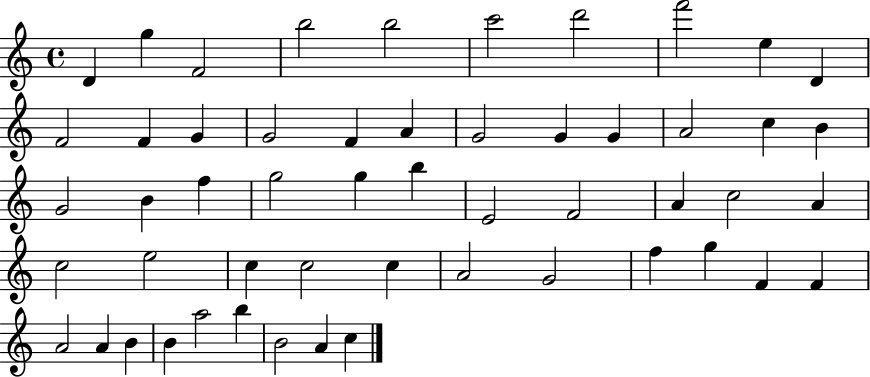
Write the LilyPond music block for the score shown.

{
  \clef treble
  \time 4/4
  \defaultTimeSignature
  \key c \major
  d'4 g''4 f'2 | b''2 b''2 | c'''2 d'''2 | f'''2 e''4 d'4 | \break f'2 f'4 g'4 | g'2 f'4 a'4 | g'2 g'4 g'4 | a'2 c''4 b'4 | \break g'2 b'4 f''4 | g''2 g''4 b''4 | e'2 f'2 | a'4 c''2 a'4 | \break c''2 e''2 | c''4 c''2 c''4 | a'2 g'2 | f''4 g''4 f'4 f'4 | \break a'2 a'4 b'4 | b'4 a''2 b''4 | b'2 a'4 c''4 | \bar "|."
}